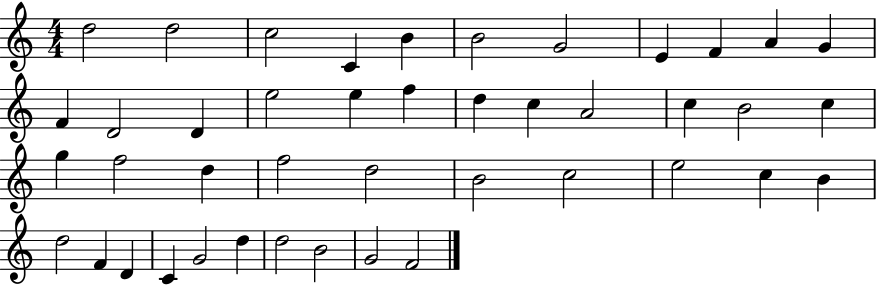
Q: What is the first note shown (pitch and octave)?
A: D5